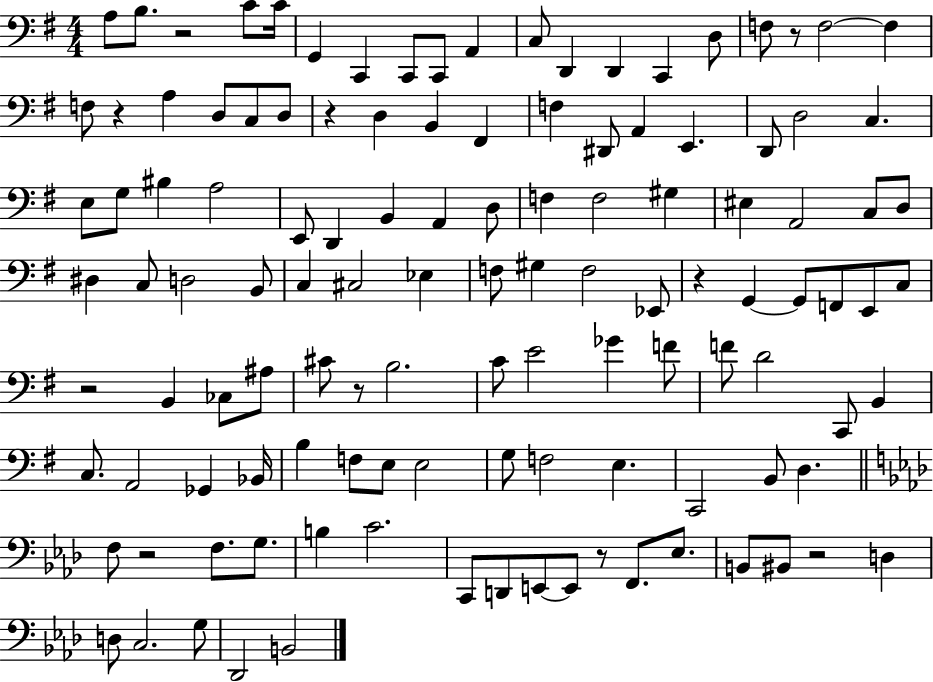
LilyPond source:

{
  \clef bass
  \numericTimeSignature
  \time 4/4
  \key g \major
  a8 b8. r2 c'8 c'16 | g,4 c,4 c,8 c,8 a,4 | c8 d,4 d,4 c,4 d8 | f8 r8 f2~ f4 | \break f8 r4 a4 d8 c8 d8 | r4 d4 b,4 fis,4 | f4 dis,8 a,4 e,4. | d,8 d2 c4. | \break e8 g8 bis4 a2 | e,8 d,4 b,4 a,4 d8 | f4 f2 gis4 | eis4 a,2 c8 d8 | \break dis4 c8 d2 b,8 | c4 cis2 ees4 | f8 gis4 f2 ees,8 | r4 g,4~ g,8 f,8 e,8 c8 | \break r2 b,4 ces8 ais8 | cis'8 r8 b2. | c'8 e'2 ges'4 f'8 | f'8 d'2 c,8 b,4 | \break c8. a,2 ges,4 bes,16 | b4 f8 e8 e2 | g8 f2 e4. | c,2 b,8 d4. | \break \bar "||" \break \key f \minor f8 r2 f8. g8. | b4 c'2. | c,8 d,8 e,8~ e,8 r8 f,8. ees8. | b,8 bis,8 r2 d4 | \break d8 c2. g8 | des,2 b,2 | \bar "|."
}